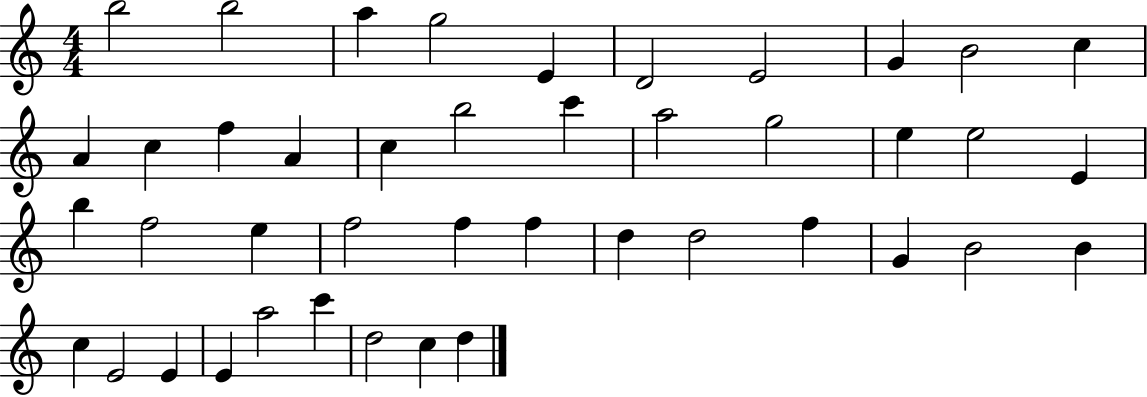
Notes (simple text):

B5/h B5/h A5/q G5/h E4/q D4/h E4/h G4/q B4/h C5/q A4/q C5/q F5/q A4/q C5/q B5/h C6/q A5/h G5/h E5/q E5/h E4/q B5/q F5/h E5/q F5/h F5/q F5/q D5/q D5/h F5/q G4/q B4/h B4/q C5/q E4/h E4/q E4/q A5/h C6/q D5/h C5/q D5/q